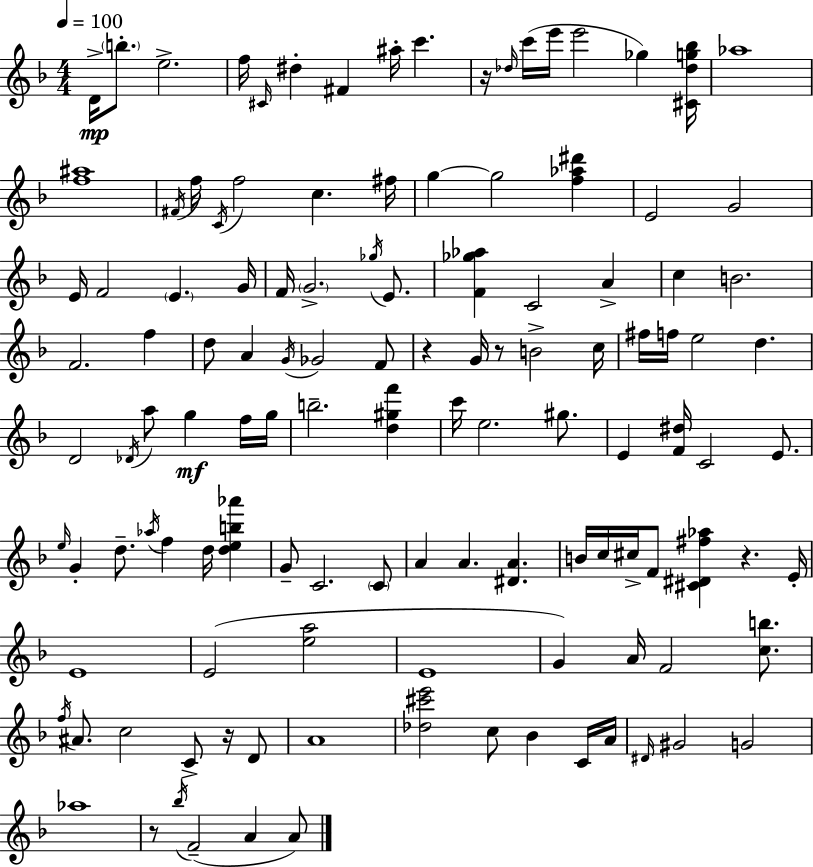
D4/s B5/e. E5/h. F5/s {C#4/s} D#5/q F#4/q A#5/s C6/q. R/s {Db5/s} C6/s E6/s E6/h Gb5/q [C#4,Db5,G5,Bb5]/s Ab5/w [F5,A#5]/w {F#4/s} F5/s {C4/s} F5/h C5/q. F#5/s G5/q G5/h [F5,Ab5,D#6]/q E4/h G4/h E4/s F4/h E4/q. G4/s F4/s G4/h. {Gb5/s} E4/e. [F4,Gb5,Ab5]/q C4/h A4/q C5/q B4/h. F4/h. F5/q D5/e A4/q {G4/s} Gb4/h F4/e R/q G4/s R/e B4/h C5/s F#5/s F5/s E5/h D5/q. D4/h {Db4/s} A5/e G5/q F5/s G5/s B5/h. [D5,G#5,F6]/q C6/s E5/h. G#5/e. E4/q [F4,D#5]/s C4/h E4/e. {E5/s} G4/q D5/e. {Ab5/s} F5/q D5/s [D5,E5,B5,Ab6]/q G4/e C4/h. C4/e A4/q A4/q. [D#4,A4]/q. B4/s C5/s C#5/s F4/e [C#4,D#4,F#5,Ab5]/q R/q. E4/s E4/w E4/h [E5,A5]/h E4/w G4/q A4/s F4/h [C5,B5]/e. {F5/s} A#4/e. C5/h C4/e R/s D4/e A4/w [Db5,C#6,E6]/h C5/e Bb4/q C4/s A4/s {D#4/s} G#4/h G4/h Ab5/w R/e {Bb5/s} F4/h A4/q A4/e